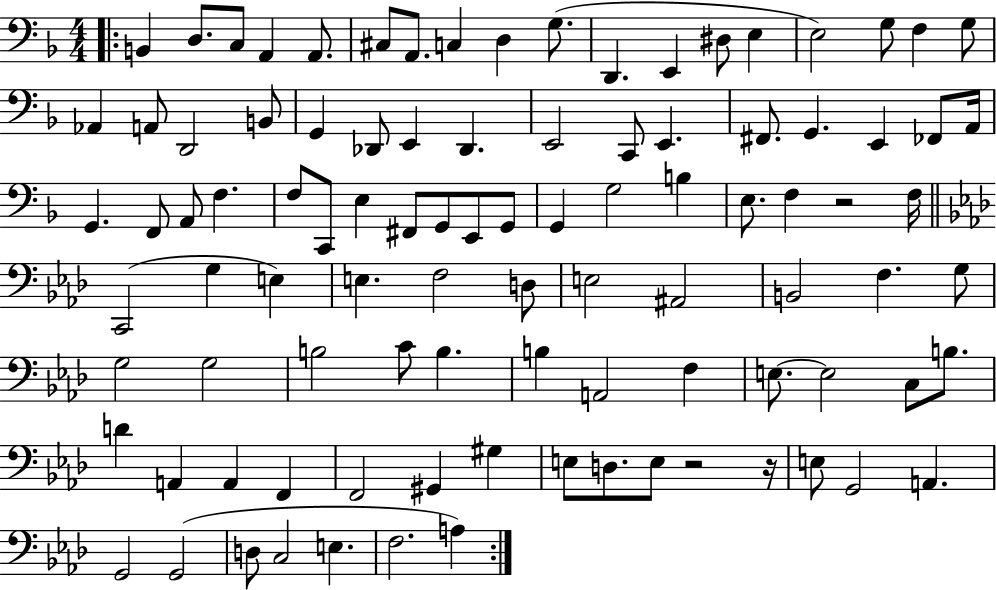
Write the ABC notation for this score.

X:1
T:
M:4/4
L:1/8
K:F clef=bass
|: =B,,2 D,3/2 C, A,,2 A,,3/2 | ^C, A,,3/2 =C,2 D,2 (G,3/2 | D,,3 E,,2 ^D, E,2 | E,4) G, F,2 G, |
_A,,2 =A,, D,,4 =B,, | G,,2 _D,, E,,2 _D,,3 | E,,4 C,, E,,3 | ^F,,3/2 G,,3 E,,2 _F,, A,,/2 |
G,,3 F,, A,, F,3 | F, C,, E,2 ^F,, G,, E,, G,, | G,,2 G,4 =B,2 | E,3/2 F,2 z4 F,/2 ||
K:Fm clef=bass
(C,,4 G,2 =E,2) | =E,3 F,4 =D, | =E,4 ^A,,4 | =B,,4 F,3 G, |
G,4 G,4 | =B,4 C =B,3 | =B,2 =A,,4 F,2 | =E,3/2- =E,4 C, =B,3/2 |
=D2 =A,,2 =A,,2 F,,2 | F,,4 ^G,,2 ^G,2 | =E, =D,3/2 =E, z4 z/2 | =E, G,,4 =A,,3 |
G,,4 (G,,4 | =D, C,4 =E,3 | F,6 =A,2) :|